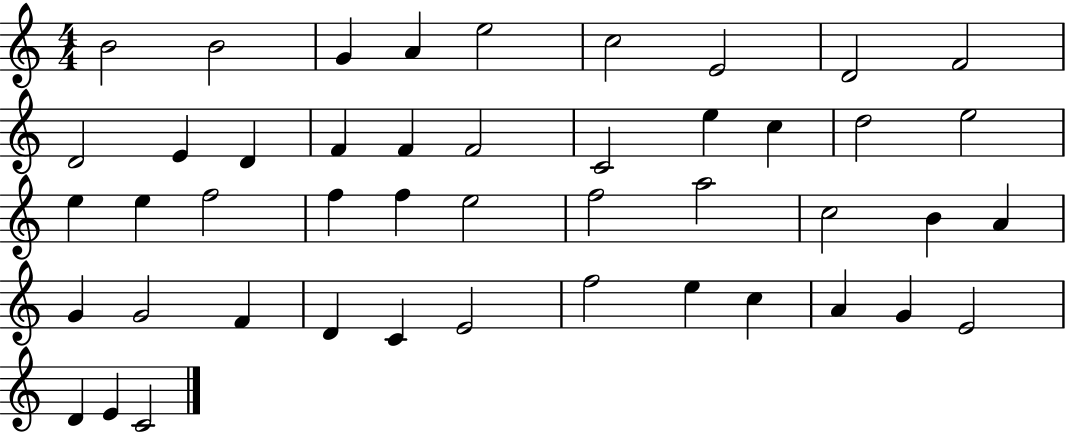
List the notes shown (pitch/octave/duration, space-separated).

B4/h B4/h G4/q A4/q E5/h C5/h E4/h D4/h F4/h D4/h E4/q D4/q F4/q F4/q F4/h C4/h E5/q C5/q D5/h E5/h E5/q E5/q F5/h F5/q F5/q E5/h F5/h A5/h C5/h B4/q A4/q G4/q G4/h F4/q D4/q C4/q E4/h F5/h E5/q C5/q A4/q G4/q E4/h D4/q E4/q C4/h